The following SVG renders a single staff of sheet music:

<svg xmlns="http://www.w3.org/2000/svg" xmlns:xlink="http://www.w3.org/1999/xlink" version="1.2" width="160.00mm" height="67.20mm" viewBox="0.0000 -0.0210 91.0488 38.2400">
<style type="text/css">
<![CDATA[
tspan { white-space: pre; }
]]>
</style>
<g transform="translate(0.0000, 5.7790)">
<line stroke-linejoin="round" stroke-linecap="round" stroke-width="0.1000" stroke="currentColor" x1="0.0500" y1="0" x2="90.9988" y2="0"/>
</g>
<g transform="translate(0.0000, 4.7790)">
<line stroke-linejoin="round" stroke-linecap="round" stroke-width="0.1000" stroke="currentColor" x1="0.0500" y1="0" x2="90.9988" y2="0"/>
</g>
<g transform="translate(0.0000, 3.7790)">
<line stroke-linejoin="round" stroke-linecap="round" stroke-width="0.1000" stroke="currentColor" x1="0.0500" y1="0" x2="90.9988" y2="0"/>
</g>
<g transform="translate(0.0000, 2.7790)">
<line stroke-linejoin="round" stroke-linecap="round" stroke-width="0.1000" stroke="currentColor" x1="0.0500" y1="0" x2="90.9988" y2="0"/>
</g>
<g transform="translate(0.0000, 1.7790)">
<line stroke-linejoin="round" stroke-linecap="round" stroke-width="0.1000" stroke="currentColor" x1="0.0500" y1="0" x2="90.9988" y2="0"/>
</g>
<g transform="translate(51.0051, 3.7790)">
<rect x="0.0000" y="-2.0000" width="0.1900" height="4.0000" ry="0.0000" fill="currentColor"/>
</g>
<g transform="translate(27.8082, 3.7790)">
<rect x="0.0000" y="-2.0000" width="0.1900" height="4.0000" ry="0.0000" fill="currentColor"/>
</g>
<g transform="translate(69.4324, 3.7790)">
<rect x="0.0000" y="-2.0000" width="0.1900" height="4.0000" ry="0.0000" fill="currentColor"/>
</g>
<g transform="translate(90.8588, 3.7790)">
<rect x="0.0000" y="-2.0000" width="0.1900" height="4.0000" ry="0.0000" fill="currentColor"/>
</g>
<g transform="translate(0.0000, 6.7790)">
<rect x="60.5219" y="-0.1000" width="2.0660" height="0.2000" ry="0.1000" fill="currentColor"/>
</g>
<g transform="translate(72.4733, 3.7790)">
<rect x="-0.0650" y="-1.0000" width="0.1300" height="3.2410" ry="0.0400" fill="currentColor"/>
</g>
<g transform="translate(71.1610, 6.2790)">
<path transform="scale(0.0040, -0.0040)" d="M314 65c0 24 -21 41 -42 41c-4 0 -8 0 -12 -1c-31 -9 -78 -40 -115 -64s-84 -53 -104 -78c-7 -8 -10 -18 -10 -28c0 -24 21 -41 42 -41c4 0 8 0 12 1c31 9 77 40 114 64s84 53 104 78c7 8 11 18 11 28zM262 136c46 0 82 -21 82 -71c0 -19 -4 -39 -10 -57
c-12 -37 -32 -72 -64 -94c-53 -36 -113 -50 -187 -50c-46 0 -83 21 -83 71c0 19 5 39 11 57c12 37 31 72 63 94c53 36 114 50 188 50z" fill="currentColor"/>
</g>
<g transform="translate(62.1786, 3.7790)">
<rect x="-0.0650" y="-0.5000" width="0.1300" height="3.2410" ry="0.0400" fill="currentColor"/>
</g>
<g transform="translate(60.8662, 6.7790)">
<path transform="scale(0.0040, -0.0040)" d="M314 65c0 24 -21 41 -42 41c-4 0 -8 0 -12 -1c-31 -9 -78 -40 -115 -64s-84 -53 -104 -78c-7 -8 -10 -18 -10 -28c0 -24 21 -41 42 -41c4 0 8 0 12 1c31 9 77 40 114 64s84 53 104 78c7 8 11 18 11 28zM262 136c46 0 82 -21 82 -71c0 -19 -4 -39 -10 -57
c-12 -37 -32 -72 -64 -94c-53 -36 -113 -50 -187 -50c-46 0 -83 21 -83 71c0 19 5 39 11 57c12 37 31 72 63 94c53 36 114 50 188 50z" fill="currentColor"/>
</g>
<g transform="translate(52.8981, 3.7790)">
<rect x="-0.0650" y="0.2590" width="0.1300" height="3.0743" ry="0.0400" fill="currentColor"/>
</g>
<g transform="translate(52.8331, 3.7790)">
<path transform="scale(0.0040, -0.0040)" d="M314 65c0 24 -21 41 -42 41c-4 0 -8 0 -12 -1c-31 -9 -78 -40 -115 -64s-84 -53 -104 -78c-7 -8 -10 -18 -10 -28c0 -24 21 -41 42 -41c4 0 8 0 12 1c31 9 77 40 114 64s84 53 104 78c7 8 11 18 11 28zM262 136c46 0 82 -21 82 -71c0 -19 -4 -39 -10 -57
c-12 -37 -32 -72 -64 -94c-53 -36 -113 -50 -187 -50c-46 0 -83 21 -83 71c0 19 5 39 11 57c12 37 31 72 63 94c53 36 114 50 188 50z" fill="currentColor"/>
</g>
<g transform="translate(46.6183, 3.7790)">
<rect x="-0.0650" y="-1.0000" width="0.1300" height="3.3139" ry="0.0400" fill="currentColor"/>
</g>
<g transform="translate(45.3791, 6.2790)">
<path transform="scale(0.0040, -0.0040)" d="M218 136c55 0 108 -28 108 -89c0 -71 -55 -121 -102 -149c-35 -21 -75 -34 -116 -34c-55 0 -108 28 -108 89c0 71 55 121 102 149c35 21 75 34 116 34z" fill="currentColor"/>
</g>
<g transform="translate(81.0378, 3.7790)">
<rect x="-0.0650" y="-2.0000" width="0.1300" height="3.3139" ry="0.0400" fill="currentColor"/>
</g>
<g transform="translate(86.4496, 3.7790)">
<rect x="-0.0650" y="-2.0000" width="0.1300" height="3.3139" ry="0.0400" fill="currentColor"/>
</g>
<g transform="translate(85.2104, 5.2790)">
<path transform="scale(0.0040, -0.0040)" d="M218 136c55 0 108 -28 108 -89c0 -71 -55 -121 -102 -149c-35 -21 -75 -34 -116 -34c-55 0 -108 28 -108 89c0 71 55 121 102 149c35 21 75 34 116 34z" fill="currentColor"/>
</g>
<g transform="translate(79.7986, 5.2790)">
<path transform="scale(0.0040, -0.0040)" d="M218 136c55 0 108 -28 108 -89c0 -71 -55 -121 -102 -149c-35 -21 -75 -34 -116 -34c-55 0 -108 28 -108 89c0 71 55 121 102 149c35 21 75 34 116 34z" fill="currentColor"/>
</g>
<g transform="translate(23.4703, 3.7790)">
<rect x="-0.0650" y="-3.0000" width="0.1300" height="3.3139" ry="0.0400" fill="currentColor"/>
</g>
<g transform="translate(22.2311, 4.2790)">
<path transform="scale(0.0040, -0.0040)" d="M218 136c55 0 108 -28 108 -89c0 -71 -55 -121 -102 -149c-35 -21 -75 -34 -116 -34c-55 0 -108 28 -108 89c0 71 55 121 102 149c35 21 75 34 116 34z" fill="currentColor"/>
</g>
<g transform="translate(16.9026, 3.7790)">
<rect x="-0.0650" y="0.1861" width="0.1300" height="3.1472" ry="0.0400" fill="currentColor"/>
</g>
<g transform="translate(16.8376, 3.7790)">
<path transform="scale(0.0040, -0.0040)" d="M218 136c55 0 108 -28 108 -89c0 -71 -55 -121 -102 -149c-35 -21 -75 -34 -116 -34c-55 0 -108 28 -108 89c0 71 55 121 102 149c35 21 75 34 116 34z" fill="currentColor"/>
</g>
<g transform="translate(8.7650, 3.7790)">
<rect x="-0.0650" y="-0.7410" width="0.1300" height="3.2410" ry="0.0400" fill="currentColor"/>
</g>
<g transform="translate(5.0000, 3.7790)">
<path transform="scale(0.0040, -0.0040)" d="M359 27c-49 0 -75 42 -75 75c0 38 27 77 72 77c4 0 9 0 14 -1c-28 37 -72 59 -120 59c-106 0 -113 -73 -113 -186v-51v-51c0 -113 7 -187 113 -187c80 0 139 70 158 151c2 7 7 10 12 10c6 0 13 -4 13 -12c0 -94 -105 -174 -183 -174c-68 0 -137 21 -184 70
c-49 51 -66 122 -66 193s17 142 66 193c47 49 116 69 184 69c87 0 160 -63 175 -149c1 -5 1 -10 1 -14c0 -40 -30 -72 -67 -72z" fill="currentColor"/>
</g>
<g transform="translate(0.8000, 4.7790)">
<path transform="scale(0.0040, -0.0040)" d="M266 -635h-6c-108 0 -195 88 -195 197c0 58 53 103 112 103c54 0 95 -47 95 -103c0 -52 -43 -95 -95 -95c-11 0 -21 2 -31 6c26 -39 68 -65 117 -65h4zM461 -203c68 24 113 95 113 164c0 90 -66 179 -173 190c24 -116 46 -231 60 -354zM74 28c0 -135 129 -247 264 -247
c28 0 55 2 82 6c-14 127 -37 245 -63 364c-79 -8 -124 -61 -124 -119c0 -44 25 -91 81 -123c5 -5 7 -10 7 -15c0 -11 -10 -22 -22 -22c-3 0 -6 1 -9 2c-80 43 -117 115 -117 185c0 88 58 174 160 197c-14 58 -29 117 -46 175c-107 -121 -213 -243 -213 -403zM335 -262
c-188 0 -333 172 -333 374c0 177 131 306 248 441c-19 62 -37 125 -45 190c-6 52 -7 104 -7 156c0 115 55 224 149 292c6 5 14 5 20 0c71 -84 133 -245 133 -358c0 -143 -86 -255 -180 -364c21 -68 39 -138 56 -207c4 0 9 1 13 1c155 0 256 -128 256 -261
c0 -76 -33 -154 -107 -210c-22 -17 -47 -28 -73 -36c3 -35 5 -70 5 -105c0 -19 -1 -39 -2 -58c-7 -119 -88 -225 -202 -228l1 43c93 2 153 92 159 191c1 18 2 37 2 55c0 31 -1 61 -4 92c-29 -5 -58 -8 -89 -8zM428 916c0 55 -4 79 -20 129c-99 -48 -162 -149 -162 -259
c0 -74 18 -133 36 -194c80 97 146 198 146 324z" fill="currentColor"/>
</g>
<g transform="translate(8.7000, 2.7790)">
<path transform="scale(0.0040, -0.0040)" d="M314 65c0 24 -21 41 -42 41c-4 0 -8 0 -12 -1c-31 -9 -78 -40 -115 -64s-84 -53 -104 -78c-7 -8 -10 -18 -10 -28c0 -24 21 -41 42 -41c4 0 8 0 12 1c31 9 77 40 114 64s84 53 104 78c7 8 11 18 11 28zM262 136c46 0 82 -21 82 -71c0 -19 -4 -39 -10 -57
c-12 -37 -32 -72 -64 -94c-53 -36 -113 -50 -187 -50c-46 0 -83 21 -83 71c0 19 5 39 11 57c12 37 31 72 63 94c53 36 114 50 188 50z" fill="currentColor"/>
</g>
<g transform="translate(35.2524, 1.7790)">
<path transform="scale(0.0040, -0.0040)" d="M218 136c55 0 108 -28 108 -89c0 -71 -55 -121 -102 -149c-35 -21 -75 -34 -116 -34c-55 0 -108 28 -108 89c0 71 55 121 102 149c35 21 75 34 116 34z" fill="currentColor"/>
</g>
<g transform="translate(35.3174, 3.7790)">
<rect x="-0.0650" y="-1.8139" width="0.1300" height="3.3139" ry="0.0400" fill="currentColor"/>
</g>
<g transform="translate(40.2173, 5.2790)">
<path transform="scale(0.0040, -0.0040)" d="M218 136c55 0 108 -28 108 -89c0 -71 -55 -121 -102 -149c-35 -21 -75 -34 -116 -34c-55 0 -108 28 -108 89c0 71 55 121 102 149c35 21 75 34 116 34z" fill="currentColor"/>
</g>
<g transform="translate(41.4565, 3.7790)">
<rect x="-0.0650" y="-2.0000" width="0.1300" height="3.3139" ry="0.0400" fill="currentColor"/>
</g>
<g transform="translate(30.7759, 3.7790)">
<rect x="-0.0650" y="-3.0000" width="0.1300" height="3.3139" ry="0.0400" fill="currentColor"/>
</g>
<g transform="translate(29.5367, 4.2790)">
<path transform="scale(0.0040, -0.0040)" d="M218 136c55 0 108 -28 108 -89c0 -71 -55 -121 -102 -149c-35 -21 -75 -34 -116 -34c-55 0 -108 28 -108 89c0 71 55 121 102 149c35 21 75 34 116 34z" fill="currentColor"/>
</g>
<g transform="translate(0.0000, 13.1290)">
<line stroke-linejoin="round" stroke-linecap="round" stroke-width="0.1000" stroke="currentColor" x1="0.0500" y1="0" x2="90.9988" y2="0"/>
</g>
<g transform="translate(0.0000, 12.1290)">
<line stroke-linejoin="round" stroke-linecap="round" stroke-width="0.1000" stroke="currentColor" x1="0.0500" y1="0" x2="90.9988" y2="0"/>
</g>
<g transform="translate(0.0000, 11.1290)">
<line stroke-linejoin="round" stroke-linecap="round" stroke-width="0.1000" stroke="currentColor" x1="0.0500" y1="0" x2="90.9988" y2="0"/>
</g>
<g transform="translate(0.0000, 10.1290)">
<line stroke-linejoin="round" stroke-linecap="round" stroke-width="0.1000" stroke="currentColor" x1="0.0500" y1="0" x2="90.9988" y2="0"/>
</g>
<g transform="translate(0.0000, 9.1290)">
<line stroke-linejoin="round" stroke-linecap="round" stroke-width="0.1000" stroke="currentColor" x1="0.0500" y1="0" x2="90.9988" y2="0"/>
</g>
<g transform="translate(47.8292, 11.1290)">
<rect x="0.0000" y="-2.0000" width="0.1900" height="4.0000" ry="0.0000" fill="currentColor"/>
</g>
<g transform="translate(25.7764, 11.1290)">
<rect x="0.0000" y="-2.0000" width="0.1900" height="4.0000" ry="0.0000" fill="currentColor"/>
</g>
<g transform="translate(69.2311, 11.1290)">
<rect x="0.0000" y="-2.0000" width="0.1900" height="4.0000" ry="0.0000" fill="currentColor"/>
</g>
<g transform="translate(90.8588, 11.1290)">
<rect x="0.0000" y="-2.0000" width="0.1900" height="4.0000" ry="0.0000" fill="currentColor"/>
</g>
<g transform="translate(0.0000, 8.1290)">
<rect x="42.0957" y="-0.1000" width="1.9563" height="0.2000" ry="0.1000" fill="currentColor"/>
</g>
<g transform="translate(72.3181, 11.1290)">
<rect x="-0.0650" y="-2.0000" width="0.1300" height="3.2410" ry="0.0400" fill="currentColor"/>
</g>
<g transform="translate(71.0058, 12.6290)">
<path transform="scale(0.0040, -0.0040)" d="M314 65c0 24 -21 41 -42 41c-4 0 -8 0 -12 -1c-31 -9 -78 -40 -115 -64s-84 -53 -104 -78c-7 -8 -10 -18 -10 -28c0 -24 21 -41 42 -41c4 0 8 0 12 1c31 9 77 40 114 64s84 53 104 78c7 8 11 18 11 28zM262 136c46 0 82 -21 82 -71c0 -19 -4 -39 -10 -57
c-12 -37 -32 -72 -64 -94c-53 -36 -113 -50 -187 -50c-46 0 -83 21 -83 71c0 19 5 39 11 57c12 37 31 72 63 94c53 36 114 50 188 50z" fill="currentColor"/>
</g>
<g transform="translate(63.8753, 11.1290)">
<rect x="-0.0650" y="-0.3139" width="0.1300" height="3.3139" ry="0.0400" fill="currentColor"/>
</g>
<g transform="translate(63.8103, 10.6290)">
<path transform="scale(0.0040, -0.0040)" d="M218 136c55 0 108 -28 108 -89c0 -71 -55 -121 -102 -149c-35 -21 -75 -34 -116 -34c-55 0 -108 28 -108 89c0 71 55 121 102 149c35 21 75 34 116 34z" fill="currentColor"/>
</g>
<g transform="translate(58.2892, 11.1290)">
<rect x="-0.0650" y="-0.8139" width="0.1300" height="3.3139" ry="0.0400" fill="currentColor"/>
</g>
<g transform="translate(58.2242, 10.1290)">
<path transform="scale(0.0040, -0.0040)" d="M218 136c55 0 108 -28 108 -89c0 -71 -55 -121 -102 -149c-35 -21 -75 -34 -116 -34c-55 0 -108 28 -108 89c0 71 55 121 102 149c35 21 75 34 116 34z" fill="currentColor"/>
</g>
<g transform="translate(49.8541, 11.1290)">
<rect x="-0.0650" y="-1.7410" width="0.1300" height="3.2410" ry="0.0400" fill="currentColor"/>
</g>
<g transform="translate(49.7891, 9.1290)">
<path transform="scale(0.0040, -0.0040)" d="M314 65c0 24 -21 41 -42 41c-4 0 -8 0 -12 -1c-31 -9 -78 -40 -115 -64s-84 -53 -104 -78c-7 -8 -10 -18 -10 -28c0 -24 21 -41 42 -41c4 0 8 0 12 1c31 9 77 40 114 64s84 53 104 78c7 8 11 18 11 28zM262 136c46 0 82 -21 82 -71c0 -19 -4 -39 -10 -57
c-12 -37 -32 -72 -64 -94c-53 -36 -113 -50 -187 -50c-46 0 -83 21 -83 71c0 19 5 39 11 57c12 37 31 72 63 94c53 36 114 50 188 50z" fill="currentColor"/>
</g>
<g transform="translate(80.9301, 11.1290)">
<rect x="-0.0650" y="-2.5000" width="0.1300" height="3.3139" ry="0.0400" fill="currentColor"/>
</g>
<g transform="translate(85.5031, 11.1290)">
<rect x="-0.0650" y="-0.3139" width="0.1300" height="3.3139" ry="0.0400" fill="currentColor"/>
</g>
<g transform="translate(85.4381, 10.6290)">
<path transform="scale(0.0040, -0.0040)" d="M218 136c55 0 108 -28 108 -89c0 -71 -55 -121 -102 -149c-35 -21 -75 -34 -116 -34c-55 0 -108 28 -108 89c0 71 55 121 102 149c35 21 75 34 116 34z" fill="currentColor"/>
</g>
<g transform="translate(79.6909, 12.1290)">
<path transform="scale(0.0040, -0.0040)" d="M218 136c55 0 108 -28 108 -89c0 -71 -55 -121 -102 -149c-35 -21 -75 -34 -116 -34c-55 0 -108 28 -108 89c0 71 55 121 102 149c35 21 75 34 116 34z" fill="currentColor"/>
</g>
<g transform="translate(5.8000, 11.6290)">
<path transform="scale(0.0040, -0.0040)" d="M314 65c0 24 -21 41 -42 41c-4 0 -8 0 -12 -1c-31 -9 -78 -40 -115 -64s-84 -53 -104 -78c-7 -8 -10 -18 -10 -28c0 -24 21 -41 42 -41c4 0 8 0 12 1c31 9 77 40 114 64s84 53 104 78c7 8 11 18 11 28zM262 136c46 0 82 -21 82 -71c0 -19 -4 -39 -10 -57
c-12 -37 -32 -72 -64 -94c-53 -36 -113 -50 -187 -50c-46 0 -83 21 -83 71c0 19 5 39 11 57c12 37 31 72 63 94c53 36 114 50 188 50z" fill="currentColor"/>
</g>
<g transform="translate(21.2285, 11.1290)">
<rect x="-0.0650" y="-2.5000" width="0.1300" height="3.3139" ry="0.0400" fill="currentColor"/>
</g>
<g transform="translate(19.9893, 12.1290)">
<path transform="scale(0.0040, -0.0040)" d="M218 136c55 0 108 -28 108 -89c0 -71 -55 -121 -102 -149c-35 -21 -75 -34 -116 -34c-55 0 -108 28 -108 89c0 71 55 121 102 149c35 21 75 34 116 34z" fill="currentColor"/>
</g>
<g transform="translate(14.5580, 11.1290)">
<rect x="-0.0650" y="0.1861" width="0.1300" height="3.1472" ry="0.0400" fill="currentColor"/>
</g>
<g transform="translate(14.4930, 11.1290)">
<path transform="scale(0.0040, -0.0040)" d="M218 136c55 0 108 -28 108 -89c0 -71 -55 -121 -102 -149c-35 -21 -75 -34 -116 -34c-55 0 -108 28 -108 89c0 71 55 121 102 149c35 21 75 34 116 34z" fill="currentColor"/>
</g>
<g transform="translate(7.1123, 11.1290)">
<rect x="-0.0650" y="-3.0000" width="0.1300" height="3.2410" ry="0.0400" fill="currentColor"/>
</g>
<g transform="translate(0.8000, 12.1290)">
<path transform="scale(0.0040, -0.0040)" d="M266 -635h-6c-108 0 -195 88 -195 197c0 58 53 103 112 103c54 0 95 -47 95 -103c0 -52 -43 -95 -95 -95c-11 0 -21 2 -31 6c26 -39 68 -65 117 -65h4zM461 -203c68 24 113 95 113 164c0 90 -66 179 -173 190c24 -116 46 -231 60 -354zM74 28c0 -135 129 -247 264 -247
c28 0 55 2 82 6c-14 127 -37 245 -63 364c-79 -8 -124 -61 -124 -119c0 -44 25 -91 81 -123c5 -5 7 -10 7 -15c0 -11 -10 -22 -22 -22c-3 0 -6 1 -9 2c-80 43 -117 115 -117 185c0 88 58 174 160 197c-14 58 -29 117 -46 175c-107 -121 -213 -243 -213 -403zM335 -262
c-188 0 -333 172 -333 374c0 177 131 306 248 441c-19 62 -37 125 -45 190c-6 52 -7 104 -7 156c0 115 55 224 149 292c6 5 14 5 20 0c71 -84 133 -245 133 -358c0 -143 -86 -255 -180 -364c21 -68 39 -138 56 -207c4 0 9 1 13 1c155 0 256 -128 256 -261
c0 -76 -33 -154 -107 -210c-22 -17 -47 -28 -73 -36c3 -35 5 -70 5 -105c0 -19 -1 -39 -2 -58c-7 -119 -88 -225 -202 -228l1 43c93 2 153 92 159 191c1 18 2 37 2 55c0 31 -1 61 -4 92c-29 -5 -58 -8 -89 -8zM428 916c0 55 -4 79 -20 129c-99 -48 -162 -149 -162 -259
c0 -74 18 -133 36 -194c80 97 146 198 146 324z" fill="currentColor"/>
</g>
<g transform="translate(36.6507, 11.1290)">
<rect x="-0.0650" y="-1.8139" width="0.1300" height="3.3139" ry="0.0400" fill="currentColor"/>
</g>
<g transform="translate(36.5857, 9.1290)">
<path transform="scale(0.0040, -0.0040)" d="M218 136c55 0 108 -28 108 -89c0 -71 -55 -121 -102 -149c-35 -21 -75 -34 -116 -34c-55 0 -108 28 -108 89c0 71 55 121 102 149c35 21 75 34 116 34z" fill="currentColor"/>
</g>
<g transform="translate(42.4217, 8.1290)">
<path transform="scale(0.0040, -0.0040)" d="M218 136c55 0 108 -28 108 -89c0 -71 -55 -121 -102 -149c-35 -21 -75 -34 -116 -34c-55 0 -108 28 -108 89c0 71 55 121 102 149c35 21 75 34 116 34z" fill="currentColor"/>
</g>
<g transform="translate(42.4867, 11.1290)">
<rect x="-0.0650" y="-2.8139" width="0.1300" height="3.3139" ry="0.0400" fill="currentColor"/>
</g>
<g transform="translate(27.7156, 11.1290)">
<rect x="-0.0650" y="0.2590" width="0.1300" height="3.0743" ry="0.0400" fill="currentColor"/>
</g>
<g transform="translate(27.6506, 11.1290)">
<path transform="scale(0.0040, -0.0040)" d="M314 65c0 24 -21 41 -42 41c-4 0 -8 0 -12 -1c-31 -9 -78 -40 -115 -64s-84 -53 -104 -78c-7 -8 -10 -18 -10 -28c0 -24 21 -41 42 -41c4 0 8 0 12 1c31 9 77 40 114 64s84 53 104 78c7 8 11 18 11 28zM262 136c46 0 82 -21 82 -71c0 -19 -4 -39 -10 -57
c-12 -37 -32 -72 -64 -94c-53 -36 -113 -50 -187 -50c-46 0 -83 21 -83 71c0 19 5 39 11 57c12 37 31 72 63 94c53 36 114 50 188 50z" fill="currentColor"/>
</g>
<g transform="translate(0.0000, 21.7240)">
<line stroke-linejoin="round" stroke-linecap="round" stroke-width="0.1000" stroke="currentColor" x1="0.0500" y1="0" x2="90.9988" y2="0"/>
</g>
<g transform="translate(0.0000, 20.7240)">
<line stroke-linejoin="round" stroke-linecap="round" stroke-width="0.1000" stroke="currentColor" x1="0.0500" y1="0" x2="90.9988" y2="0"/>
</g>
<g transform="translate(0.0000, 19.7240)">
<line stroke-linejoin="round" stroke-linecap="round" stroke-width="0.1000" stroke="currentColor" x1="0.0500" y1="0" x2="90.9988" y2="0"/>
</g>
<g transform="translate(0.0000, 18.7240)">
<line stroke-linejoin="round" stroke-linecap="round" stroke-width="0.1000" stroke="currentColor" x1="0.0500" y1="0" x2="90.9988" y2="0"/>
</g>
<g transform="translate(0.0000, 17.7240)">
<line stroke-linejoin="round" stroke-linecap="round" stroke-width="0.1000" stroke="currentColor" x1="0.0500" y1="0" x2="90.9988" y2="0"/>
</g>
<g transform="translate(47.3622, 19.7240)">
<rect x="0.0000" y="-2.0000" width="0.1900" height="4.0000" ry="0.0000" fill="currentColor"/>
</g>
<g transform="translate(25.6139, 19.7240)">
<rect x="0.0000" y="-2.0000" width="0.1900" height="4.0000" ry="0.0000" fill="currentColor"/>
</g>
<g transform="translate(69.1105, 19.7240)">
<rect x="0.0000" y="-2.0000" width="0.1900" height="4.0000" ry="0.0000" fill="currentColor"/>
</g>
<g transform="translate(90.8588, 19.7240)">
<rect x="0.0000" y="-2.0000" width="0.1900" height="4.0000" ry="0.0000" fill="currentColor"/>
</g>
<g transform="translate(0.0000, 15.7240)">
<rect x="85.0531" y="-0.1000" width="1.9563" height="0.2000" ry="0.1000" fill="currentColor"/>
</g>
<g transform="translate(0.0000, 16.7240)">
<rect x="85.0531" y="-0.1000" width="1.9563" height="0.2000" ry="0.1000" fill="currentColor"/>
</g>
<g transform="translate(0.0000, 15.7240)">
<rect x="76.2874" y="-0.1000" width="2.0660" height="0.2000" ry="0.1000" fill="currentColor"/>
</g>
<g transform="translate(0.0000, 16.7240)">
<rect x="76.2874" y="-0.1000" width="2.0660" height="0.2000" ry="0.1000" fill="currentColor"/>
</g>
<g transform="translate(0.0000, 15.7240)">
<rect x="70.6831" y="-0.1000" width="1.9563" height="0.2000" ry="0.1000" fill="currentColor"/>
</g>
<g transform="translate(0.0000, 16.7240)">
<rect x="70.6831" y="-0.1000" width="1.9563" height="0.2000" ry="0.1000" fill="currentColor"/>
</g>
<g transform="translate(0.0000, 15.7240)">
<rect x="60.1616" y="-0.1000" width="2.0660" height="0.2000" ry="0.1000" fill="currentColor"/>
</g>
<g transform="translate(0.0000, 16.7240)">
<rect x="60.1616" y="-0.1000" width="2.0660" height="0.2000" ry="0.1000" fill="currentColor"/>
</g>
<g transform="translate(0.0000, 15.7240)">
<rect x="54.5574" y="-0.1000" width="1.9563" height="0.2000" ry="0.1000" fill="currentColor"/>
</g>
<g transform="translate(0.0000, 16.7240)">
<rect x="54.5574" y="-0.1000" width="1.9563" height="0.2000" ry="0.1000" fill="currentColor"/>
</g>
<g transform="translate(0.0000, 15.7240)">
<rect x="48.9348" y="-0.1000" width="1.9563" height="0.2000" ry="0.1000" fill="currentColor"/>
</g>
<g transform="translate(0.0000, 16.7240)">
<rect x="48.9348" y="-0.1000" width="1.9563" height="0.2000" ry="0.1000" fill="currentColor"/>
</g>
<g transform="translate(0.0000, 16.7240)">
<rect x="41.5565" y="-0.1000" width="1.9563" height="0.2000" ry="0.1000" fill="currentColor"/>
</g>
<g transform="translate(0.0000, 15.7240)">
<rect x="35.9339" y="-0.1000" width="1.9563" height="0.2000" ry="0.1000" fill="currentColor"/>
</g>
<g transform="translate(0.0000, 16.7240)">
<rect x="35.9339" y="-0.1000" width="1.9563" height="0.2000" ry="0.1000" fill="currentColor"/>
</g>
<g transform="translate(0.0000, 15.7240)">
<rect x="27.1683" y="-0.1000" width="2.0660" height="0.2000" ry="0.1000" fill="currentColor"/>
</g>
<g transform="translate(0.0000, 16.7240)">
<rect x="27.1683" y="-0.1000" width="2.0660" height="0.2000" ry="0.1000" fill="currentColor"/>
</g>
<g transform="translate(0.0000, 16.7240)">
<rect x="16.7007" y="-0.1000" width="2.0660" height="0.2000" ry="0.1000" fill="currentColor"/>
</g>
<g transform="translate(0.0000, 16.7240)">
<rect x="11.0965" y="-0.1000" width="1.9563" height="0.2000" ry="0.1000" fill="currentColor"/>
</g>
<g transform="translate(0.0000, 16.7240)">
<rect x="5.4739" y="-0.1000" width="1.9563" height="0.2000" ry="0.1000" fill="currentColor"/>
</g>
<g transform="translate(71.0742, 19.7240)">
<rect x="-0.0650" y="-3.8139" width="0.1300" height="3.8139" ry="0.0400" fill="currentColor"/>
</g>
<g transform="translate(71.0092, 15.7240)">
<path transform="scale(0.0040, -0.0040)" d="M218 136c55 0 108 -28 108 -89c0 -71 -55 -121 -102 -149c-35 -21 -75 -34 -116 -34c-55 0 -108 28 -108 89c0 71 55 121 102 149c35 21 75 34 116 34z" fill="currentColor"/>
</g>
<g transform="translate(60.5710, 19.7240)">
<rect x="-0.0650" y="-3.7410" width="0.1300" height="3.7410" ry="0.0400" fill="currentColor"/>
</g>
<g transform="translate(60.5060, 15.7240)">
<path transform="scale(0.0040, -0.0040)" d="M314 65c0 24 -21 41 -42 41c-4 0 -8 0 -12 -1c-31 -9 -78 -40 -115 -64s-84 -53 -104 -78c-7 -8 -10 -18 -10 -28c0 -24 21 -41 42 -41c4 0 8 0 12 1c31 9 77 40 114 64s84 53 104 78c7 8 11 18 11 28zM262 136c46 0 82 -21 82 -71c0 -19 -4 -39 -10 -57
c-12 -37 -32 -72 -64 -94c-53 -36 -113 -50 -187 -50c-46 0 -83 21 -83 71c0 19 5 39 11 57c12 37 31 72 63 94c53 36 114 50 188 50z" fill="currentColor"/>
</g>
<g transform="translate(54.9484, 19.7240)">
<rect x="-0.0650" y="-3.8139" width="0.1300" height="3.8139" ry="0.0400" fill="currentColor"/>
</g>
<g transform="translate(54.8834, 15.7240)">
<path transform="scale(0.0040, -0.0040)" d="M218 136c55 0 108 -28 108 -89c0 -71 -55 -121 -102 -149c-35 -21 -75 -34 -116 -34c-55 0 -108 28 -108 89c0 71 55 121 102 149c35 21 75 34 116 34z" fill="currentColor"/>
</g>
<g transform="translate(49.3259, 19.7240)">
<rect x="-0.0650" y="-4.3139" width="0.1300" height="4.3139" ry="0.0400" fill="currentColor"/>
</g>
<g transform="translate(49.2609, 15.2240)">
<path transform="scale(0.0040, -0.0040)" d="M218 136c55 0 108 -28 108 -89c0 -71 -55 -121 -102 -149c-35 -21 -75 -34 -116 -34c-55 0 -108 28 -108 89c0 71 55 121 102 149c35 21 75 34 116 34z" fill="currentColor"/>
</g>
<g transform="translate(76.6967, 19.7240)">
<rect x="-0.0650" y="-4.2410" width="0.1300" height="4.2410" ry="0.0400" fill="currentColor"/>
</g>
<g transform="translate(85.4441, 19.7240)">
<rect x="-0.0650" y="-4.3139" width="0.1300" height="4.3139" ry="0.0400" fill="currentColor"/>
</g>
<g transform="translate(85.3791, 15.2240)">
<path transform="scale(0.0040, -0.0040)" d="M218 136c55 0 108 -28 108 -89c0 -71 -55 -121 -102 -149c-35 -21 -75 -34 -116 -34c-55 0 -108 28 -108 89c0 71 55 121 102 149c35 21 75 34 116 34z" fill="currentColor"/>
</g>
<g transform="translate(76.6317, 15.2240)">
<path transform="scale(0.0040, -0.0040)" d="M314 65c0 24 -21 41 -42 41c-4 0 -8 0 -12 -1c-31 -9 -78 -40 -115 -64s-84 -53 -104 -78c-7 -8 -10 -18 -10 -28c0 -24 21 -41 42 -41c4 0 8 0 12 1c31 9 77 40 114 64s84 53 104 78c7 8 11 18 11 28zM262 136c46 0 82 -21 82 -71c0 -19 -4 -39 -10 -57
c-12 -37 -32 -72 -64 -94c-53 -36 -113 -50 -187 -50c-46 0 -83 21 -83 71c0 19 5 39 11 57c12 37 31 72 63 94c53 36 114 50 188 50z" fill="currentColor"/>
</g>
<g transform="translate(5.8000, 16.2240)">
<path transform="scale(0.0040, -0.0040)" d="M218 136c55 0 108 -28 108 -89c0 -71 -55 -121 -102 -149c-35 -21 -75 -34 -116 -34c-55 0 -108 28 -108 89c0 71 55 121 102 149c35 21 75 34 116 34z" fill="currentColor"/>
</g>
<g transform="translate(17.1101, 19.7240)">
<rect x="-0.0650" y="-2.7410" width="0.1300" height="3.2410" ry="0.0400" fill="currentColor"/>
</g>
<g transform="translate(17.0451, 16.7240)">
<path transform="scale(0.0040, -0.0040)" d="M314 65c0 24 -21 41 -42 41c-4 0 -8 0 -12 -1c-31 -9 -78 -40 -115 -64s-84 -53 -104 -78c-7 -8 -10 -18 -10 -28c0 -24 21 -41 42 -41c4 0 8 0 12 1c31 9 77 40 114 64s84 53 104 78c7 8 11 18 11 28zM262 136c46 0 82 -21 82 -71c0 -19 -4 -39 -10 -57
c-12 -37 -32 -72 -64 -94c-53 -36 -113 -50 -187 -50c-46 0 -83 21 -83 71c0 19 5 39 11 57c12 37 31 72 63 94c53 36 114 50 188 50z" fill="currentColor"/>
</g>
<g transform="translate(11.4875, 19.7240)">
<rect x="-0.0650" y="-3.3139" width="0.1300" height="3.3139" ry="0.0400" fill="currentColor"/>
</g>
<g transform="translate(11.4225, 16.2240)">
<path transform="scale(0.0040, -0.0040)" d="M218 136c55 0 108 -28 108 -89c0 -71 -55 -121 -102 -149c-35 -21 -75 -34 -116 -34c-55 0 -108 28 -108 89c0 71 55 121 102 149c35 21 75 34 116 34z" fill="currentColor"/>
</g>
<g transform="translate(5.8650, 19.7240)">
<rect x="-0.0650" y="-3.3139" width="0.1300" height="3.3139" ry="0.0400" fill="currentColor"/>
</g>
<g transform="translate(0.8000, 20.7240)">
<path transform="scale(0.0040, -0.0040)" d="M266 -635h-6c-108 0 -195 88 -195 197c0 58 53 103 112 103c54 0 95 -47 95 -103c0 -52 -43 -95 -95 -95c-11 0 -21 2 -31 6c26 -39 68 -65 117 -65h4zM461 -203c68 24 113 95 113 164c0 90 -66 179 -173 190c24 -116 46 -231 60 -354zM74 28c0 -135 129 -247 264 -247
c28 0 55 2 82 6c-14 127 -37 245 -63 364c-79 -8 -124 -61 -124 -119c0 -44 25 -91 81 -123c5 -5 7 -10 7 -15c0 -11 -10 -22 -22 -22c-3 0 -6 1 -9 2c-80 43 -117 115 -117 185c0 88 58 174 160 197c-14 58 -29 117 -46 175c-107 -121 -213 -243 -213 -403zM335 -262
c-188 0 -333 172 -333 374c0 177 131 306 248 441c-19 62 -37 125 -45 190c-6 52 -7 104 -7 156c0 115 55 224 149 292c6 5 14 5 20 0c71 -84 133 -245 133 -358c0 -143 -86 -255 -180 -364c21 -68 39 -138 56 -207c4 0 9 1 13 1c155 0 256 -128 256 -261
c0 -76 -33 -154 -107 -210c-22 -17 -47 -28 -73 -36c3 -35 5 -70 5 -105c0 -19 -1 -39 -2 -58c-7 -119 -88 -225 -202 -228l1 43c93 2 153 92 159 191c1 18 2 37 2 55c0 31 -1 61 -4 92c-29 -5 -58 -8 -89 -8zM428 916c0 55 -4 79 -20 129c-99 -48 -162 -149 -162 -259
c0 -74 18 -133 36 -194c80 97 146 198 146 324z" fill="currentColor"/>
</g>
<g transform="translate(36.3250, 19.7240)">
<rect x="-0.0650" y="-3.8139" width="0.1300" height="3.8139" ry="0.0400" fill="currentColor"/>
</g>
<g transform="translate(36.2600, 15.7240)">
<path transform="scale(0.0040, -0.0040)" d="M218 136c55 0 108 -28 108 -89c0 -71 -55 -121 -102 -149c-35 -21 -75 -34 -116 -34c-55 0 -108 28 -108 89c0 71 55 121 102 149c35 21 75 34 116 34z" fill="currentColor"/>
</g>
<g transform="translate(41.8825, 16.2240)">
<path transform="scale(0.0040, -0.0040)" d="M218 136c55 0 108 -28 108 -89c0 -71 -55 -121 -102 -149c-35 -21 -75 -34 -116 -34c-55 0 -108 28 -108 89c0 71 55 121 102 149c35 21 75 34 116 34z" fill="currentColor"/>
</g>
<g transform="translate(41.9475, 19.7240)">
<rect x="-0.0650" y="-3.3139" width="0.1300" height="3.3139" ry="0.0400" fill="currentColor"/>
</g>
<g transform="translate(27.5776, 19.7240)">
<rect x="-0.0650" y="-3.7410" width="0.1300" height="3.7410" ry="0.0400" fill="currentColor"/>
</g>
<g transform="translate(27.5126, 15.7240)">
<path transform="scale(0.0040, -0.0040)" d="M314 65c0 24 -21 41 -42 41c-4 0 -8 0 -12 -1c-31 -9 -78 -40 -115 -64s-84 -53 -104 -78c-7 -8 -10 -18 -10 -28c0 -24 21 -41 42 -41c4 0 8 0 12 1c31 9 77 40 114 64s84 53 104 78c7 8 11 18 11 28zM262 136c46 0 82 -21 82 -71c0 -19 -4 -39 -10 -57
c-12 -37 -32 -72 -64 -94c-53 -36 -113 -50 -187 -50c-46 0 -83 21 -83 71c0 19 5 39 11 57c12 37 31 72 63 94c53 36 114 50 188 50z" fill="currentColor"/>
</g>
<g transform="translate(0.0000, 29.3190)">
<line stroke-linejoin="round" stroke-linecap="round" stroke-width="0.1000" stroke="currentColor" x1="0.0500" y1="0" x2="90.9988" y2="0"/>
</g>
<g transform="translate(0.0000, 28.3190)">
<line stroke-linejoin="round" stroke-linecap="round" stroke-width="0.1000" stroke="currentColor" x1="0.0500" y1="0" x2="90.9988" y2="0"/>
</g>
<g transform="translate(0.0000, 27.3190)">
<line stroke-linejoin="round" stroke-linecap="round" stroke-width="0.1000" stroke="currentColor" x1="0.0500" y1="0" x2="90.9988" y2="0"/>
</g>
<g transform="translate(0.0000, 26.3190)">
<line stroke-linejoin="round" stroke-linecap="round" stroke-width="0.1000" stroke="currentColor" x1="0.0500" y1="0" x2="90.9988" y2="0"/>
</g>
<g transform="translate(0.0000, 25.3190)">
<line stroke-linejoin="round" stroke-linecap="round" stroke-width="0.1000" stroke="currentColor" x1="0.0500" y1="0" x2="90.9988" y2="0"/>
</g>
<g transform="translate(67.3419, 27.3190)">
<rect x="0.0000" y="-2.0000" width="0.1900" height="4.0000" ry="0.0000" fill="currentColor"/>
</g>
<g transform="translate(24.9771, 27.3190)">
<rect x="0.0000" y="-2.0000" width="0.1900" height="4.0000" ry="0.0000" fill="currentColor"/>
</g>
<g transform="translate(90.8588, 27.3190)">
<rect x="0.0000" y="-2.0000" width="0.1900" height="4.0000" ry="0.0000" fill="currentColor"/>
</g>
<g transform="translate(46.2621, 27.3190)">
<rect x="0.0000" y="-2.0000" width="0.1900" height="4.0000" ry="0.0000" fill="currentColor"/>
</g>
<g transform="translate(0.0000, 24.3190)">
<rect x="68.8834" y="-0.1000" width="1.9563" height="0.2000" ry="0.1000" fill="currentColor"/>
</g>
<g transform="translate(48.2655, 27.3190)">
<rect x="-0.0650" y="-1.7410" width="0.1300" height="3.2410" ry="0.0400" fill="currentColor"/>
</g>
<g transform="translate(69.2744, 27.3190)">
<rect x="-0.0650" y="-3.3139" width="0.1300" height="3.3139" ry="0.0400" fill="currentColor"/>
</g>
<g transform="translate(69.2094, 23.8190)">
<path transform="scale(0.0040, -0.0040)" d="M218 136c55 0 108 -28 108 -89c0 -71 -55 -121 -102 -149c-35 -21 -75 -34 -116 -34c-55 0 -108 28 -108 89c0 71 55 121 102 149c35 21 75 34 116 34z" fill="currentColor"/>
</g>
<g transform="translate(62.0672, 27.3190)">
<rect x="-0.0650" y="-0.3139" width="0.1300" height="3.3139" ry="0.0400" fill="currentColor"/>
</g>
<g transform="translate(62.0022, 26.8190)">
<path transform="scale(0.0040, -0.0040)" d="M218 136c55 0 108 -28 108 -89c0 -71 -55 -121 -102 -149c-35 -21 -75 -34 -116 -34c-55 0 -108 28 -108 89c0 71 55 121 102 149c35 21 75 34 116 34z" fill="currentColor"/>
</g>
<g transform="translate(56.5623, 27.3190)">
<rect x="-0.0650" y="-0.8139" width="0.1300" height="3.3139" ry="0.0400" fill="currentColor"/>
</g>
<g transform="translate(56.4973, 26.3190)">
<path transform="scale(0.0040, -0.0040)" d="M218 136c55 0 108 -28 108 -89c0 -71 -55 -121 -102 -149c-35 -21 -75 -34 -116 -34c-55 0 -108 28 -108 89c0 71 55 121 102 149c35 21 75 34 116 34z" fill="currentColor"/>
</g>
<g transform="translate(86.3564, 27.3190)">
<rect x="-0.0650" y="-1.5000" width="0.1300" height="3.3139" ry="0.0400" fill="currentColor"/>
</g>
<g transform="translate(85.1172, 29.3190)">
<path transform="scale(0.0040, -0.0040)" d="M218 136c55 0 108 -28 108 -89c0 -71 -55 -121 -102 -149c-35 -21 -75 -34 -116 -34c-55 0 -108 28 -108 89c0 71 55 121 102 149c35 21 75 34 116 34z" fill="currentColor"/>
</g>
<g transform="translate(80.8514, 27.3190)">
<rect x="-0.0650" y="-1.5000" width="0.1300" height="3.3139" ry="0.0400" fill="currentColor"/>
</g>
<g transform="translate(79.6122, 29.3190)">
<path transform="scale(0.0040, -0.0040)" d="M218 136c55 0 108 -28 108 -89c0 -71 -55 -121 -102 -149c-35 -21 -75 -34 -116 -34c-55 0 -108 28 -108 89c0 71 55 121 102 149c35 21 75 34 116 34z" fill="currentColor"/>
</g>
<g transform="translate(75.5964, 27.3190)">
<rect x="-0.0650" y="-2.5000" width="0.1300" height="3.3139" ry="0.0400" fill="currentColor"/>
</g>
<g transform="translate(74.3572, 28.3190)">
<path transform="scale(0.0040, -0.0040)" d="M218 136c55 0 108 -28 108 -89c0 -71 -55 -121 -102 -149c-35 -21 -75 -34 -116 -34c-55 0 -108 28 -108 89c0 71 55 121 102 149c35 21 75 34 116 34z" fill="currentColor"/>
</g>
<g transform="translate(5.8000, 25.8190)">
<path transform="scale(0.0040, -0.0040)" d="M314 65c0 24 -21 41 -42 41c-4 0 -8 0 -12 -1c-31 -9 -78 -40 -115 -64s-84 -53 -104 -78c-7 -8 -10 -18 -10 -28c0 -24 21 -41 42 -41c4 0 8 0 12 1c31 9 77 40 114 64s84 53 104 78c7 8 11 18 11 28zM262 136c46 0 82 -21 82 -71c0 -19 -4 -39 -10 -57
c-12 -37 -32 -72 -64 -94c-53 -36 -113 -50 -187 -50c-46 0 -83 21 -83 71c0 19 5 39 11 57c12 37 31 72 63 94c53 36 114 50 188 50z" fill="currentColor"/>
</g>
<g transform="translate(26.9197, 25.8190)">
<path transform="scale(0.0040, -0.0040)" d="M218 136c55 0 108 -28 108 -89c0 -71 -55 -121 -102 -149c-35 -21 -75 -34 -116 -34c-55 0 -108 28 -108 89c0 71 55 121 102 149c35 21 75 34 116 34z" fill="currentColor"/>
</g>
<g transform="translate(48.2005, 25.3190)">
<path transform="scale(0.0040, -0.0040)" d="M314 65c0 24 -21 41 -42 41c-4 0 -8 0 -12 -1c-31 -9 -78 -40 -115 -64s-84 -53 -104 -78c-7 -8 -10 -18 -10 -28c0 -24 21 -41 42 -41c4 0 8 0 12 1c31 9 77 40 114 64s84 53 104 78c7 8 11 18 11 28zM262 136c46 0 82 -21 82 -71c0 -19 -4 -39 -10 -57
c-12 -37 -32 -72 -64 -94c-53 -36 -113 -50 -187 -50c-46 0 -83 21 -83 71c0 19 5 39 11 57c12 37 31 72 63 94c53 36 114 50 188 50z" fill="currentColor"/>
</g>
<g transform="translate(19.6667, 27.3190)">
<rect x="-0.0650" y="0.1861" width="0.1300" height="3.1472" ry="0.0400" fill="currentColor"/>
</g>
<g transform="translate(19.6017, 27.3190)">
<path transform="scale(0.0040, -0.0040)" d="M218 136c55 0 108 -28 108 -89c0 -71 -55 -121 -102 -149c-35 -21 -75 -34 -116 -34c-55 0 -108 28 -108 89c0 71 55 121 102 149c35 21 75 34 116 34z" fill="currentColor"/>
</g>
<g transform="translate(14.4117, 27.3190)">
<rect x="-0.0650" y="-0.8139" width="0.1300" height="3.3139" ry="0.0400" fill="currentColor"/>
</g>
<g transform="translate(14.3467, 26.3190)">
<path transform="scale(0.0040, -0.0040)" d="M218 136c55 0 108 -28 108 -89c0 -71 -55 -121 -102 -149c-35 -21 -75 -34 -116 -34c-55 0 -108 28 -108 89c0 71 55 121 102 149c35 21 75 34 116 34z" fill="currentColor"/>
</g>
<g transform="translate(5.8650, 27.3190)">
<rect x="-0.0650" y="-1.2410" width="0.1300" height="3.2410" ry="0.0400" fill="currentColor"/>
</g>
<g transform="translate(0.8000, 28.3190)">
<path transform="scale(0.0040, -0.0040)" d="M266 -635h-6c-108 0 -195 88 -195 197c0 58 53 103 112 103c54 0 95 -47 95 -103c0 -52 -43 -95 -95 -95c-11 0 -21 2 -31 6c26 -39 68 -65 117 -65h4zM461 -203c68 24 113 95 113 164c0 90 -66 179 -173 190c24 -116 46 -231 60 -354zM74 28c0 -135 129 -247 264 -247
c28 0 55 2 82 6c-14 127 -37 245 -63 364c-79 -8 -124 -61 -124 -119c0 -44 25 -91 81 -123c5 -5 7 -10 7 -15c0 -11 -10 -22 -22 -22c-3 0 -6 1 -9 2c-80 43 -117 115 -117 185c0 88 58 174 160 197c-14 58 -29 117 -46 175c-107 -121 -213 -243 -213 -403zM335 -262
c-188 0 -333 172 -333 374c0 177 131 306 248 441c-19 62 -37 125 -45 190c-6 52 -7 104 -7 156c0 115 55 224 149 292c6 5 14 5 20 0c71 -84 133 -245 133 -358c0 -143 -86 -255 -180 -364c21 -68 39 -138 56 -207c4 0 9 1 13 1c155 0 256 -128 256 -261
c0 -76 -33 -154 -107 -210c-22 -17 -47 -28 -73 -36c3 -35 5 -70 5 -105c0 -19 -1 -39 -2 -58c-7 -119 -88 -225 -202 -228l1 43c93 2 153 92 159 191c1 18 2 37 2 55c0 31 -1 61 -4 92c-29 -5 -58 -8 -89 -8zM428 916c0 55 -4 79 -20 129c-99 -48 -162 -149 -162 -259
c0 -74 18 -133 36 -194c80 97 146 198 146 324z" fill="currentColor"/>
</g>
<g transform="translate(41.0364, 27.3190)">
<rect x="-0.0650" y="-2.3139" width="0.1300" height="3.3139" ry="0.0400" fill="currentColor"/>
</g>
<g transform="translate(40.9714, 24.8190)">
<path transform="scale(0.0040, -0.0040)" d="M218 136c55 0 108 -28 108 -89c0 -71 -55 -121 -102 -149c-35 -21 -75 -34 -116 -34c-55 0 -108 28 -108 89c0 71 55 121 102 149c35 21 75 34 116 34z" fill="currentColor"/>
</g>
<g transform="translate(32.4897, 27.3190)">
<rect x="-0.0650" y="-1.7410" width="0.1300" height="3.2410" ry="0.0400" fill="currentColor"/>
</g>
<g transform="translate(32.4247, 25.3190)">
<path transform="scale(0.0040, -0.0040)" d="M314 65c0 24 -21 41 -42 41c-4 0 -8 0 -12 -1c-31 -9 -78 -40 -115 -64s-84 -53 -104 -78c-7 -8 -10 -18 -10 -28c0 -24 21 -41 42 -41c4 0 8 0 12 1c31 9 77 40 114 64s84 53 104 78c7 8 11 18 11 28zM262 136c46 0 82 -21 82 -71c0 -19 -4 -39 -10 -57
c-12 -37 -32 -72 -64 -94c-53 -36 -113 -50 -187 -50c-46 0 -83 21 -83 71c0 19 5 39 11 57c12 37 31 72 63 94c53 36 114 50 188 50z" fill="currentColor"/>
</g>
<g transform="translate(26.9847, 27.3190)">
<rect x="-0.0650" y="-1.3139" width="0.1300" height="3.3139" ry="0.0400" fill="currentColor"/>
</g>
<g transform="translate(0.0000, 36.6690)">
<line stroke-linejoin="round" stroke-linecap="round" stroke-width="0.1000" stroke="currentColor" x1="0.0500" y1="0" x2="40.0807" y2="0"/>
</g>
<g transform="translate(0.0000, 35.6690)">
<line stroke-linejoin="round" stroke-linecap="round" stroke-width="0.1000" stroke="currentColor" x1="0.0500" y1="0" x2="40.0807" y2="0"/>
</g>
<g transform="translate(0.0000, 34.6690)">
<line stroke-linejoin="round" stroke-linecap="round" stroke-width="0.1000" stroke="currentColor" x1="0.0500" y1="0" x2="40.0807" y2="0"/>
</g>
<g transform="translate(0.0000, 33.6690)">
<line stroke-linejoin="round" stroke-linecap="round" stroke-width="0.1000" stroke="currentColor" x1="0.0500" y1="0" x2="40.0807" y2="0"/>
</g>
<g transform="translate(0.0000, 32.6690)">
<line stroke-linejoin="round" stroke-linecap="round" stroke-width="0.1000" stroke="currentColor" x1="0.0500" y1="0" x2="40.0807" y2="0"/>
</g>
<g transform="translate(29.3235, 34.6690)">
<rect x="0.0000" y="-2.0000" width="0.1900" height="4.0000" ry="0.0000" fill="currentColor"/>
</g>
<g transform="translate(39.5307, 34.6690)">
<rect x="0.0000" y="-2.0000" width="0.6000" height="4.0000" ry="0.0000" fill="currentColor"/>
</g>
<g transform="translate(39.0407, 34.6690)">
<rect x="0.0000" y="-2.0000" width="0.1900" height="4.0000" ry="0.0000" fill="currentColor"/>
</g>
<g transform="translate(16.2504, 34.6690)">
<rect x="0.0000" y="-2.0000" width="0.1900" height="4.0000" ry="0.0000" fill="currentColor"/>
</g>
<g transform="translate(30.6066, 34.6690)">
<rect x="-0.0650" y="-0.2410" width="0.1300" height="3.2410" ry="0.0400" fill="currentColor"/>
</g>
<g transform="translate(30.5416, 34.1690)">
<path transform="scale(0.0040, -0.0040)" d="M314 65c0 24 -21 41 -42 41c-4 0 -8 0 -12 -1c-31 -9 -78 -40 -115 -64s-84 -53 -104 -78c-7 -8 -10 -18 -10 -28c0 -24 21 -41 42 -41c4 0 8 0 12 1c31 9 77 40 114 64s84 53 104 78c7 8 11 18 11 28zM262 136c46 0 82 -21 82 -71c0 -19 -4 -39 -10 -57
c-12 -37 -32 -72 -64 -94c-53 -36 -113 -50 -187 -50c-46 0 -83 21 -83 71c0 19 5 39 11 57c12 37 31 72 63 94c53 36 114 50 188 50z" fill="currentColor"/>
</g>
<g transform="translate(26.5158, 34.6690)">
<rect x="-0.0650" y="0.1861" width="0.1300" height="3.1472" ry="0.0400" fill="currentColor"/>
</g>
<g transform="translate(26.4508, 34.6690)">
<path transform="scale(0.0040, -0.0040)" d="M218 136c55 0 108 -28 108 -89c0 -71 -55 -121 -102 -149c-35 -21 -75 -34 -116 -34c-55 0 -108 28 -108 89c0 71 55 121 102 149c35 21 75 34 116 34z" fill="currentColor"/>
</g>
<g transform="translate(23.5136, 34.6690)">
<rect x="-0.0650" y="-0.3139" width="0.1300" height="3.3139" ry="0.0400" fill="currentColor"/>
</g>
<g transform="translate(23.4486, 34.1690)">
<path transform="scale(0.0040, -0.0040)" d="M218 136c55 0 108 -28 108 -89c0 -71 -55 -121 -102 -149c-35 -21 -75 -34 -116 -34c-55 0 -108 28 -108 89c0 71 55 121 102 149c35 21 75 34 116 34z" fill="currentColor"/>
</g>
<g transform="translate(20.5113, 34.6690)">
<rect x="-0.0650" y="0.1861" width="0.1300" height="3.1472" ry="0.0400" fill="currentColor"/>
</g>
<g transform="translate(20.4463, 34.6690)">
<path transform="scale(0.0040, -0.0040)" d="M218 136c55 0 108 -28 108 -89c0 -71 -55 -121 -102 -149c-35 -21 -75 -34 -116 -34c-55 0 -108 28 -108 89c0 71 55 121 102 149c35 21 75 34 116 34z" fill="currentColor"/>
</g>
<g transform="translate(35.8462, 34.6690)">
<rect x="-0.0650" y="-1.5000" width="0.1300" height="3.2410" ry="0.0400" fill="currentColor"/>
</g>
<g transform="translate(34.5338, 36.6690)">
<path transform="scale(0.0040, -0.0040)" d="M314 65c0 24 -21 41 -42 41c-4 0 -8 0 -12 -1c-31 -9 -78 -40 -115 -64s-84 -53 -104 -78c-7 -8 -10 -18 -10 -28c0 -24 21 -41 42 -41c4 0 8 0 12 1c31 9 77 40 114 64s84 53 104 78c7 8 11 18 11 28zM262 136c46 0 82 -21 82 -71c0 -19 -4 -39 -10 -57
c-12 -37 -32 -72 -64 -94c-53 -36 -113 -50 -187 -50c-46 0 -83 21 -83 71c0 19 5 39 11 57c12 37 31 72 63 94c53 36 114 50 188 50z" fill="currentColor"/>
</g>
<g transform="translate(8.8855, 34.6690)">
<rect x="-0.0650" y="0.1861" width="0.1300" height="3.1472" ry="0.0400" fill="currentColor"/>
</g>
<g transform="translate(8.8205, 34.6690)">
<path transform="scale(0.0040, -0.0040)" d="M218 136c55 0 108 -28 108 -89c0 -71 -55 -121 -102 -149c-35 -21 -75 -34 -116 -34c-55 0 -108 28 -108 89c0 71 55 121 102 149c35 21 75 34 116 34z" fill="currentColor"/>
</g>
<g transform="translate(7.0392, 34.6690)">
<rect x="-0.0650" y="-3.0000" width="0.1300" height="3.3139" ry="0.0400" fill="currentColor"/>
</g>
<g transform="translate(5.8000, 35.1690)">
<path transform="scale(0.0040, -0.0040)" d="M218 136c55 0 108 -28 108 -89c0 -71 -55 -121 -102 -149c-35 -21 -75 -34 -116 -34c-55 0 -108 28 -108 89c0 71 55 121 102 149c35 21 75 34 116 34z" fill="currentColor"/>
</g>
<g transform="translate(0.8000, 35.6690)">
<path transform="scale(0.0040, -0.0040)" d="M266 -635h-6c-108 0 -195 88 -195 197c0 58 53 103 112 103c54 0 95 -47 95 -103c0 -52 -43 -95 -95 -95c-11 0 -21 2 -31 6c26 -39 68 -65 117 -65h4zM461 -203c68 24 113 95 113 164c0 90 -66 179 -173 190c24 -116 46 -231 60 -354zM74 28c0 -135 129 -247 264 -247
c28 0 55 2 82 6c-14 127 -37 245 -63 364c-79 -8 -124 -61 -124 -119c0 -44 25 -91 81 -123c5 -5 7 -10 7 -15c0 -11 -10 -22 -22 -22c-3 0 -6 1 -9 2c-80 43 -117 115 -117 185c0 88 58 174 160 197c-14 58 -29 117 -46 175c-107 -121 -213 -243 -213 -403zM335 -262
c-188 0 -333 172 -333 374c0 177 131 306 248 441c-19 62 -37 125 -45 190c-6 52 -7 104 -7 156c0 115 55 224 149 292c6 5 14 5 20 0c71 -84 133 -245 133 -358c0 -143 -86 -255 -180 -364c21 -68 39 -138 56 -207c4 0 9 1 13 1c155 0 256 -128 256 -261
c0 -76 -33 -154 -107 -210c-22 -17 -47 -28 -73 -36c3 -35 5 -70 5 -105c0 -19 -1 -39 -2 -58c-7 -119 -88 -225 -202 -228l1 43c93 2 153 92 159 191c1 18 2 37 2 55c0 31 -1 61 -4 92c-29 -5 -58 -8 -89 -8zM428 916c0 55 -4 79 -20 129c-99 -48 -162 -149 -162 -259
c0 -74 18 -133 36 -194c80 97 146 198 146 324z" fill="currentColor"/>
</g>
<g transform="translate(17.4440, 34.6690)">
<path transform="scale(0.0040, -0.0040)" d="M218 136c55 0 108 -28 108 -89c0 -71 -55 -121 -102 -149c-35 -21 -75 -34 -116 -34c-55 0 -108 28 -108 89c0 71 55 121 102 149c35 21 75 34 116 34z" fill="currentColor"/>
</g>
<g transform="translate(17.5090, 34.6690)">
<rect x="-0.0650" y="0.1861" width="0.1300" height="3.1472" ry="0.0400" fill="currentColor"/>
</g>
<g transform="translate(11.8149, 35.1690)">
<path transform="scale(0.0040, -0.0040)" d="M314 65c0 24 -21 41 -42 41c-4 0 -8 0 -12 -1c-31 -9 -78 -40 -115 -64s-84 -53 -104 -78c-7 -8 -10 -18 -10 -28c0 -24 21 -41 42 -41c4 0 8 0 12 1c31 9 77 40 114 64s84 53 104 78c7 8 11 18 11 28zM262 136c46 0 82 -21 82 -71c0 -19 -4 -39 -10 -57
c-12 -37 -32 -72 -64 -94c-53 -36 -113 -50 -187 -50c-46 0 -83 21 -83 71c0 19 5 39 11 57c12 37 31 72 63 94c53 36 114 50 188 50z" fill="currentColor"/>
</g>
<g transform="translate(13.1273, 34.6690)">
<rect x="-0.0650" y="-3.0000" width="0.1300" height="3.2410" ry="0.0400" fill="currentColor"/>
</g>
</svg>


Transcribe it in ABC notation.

X:1
T:
M:C
L:1/8
K:C
d4 B2 A2 | A2 f2 F2 D2 | B4 C4 | D4 F2 F2 |
A4 B2 G2 | B4 f2 a2 | f4 d2 c2 | F4 G2 c2 |
b2 b2 a4 | c'4 c'2 b2 | d'2 c'2 c'4 | c'2 d'4 d'2 |
e4 d2 B2 | e2 f4 g2 | f4 d2 c2 | b2 G2 E2 E2 |
A2 B2 A4 | B2 B2 c2 B2 | c4 E4 |]